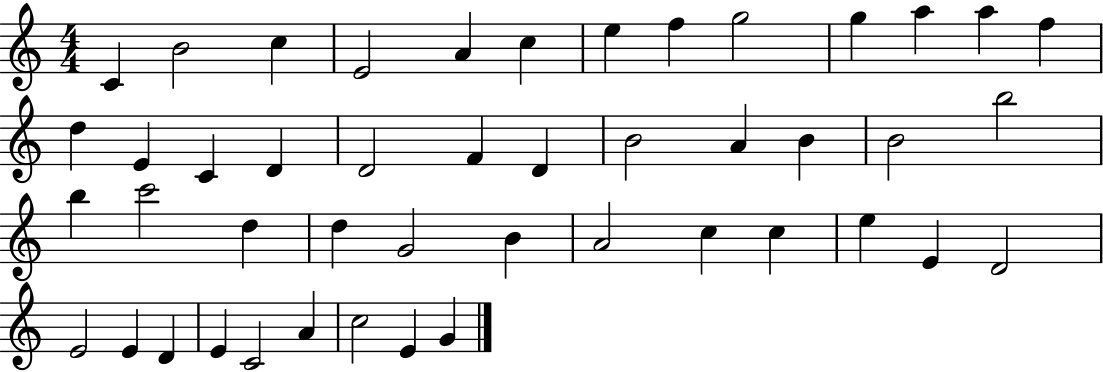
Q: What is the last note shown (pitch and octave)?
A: G4